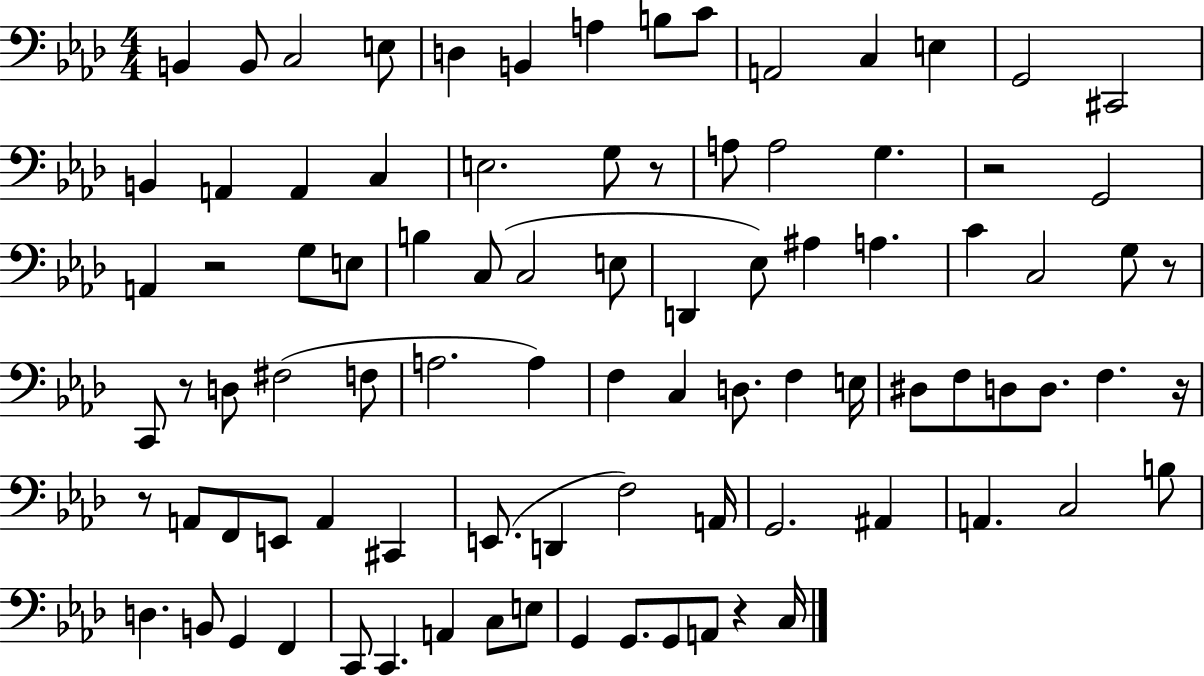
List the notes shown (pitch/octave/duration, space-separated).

B2/q B2/e C3/h E3/e D3/q B2/q A3/q B3/e C4/e A2/h C3/q E3/q G2/h C#2/h B2/q A2/q A2/q C3/q E3/h. G3/e R/e A3/e A3/h G3/q. R/h G2/h A2/q R/h G3/e E3/e B3/q C3/e C3/h E3/e D2/q Eb3/e A#3/q A3/q. C4/q C3/h G3/e R/e C2/e R/e D3/e F#3/h F3/e A3/h. A3/q F3/q C3/q D3/e. F3/q E3/s D#3/e F3/e D3/e D3/e. F3/q. R/s R/e A2/e F2/e E2/e A2/q C#2/q E2/e. D2/q F3/h A2/s G2/h. A#2/q A2/q. C3/h B3/e D3/q. B2/e G2/q F2/q C2/e C2/q. A2/q C3/e E3/e G2/q G2/e. G2/e A2/e R/q C3/s